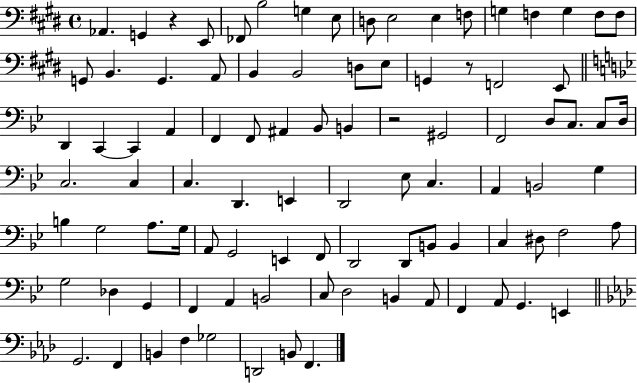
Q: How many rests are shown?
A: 3